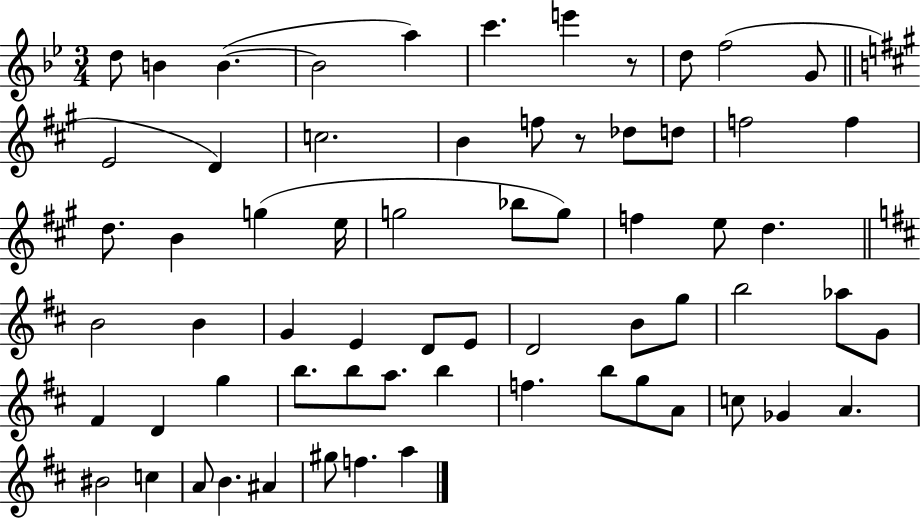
D5/e B4/q B4/q. B4/h A5/q C6/q. E6/q R/e D5/e F5/h G4/e E4/h D4/q C5/h. B4/q F5/e R/e Db5/e D5/e F5/h F5/q D5/e. B4/q G5/q E5/s G5/h Bb5/e G5/e F5/q E5/e D5/q. B4/h B4/q G4/q E4/q D4/e E4/e D4/h B4/e G5/e B5/h Ab5/e G4/e F#4/q D4/q G5/q B5/e. B5/e A5/e. B5/q F5/q. B5/e G5/e A4/e C5/e Gb4/q A4/q. B#4/h C5/q A4/e B4/q. A#4/q G#5/e F5/q. A5/q